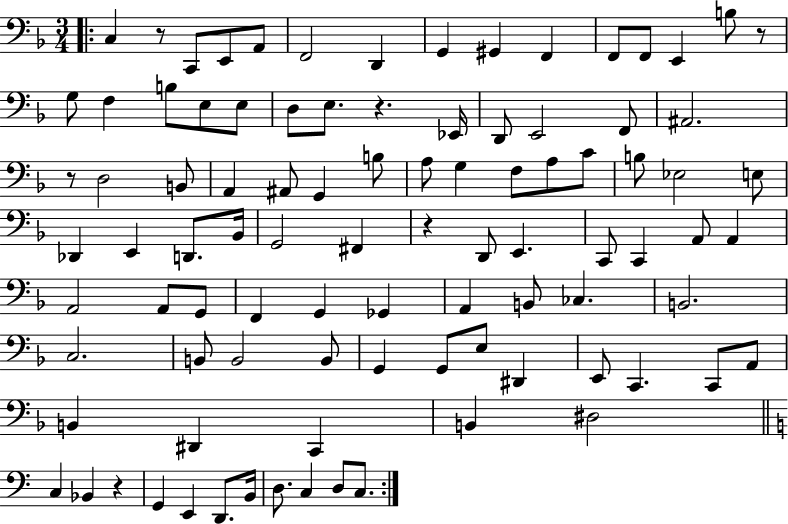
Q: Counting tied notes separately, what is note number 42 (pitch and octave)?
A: D2